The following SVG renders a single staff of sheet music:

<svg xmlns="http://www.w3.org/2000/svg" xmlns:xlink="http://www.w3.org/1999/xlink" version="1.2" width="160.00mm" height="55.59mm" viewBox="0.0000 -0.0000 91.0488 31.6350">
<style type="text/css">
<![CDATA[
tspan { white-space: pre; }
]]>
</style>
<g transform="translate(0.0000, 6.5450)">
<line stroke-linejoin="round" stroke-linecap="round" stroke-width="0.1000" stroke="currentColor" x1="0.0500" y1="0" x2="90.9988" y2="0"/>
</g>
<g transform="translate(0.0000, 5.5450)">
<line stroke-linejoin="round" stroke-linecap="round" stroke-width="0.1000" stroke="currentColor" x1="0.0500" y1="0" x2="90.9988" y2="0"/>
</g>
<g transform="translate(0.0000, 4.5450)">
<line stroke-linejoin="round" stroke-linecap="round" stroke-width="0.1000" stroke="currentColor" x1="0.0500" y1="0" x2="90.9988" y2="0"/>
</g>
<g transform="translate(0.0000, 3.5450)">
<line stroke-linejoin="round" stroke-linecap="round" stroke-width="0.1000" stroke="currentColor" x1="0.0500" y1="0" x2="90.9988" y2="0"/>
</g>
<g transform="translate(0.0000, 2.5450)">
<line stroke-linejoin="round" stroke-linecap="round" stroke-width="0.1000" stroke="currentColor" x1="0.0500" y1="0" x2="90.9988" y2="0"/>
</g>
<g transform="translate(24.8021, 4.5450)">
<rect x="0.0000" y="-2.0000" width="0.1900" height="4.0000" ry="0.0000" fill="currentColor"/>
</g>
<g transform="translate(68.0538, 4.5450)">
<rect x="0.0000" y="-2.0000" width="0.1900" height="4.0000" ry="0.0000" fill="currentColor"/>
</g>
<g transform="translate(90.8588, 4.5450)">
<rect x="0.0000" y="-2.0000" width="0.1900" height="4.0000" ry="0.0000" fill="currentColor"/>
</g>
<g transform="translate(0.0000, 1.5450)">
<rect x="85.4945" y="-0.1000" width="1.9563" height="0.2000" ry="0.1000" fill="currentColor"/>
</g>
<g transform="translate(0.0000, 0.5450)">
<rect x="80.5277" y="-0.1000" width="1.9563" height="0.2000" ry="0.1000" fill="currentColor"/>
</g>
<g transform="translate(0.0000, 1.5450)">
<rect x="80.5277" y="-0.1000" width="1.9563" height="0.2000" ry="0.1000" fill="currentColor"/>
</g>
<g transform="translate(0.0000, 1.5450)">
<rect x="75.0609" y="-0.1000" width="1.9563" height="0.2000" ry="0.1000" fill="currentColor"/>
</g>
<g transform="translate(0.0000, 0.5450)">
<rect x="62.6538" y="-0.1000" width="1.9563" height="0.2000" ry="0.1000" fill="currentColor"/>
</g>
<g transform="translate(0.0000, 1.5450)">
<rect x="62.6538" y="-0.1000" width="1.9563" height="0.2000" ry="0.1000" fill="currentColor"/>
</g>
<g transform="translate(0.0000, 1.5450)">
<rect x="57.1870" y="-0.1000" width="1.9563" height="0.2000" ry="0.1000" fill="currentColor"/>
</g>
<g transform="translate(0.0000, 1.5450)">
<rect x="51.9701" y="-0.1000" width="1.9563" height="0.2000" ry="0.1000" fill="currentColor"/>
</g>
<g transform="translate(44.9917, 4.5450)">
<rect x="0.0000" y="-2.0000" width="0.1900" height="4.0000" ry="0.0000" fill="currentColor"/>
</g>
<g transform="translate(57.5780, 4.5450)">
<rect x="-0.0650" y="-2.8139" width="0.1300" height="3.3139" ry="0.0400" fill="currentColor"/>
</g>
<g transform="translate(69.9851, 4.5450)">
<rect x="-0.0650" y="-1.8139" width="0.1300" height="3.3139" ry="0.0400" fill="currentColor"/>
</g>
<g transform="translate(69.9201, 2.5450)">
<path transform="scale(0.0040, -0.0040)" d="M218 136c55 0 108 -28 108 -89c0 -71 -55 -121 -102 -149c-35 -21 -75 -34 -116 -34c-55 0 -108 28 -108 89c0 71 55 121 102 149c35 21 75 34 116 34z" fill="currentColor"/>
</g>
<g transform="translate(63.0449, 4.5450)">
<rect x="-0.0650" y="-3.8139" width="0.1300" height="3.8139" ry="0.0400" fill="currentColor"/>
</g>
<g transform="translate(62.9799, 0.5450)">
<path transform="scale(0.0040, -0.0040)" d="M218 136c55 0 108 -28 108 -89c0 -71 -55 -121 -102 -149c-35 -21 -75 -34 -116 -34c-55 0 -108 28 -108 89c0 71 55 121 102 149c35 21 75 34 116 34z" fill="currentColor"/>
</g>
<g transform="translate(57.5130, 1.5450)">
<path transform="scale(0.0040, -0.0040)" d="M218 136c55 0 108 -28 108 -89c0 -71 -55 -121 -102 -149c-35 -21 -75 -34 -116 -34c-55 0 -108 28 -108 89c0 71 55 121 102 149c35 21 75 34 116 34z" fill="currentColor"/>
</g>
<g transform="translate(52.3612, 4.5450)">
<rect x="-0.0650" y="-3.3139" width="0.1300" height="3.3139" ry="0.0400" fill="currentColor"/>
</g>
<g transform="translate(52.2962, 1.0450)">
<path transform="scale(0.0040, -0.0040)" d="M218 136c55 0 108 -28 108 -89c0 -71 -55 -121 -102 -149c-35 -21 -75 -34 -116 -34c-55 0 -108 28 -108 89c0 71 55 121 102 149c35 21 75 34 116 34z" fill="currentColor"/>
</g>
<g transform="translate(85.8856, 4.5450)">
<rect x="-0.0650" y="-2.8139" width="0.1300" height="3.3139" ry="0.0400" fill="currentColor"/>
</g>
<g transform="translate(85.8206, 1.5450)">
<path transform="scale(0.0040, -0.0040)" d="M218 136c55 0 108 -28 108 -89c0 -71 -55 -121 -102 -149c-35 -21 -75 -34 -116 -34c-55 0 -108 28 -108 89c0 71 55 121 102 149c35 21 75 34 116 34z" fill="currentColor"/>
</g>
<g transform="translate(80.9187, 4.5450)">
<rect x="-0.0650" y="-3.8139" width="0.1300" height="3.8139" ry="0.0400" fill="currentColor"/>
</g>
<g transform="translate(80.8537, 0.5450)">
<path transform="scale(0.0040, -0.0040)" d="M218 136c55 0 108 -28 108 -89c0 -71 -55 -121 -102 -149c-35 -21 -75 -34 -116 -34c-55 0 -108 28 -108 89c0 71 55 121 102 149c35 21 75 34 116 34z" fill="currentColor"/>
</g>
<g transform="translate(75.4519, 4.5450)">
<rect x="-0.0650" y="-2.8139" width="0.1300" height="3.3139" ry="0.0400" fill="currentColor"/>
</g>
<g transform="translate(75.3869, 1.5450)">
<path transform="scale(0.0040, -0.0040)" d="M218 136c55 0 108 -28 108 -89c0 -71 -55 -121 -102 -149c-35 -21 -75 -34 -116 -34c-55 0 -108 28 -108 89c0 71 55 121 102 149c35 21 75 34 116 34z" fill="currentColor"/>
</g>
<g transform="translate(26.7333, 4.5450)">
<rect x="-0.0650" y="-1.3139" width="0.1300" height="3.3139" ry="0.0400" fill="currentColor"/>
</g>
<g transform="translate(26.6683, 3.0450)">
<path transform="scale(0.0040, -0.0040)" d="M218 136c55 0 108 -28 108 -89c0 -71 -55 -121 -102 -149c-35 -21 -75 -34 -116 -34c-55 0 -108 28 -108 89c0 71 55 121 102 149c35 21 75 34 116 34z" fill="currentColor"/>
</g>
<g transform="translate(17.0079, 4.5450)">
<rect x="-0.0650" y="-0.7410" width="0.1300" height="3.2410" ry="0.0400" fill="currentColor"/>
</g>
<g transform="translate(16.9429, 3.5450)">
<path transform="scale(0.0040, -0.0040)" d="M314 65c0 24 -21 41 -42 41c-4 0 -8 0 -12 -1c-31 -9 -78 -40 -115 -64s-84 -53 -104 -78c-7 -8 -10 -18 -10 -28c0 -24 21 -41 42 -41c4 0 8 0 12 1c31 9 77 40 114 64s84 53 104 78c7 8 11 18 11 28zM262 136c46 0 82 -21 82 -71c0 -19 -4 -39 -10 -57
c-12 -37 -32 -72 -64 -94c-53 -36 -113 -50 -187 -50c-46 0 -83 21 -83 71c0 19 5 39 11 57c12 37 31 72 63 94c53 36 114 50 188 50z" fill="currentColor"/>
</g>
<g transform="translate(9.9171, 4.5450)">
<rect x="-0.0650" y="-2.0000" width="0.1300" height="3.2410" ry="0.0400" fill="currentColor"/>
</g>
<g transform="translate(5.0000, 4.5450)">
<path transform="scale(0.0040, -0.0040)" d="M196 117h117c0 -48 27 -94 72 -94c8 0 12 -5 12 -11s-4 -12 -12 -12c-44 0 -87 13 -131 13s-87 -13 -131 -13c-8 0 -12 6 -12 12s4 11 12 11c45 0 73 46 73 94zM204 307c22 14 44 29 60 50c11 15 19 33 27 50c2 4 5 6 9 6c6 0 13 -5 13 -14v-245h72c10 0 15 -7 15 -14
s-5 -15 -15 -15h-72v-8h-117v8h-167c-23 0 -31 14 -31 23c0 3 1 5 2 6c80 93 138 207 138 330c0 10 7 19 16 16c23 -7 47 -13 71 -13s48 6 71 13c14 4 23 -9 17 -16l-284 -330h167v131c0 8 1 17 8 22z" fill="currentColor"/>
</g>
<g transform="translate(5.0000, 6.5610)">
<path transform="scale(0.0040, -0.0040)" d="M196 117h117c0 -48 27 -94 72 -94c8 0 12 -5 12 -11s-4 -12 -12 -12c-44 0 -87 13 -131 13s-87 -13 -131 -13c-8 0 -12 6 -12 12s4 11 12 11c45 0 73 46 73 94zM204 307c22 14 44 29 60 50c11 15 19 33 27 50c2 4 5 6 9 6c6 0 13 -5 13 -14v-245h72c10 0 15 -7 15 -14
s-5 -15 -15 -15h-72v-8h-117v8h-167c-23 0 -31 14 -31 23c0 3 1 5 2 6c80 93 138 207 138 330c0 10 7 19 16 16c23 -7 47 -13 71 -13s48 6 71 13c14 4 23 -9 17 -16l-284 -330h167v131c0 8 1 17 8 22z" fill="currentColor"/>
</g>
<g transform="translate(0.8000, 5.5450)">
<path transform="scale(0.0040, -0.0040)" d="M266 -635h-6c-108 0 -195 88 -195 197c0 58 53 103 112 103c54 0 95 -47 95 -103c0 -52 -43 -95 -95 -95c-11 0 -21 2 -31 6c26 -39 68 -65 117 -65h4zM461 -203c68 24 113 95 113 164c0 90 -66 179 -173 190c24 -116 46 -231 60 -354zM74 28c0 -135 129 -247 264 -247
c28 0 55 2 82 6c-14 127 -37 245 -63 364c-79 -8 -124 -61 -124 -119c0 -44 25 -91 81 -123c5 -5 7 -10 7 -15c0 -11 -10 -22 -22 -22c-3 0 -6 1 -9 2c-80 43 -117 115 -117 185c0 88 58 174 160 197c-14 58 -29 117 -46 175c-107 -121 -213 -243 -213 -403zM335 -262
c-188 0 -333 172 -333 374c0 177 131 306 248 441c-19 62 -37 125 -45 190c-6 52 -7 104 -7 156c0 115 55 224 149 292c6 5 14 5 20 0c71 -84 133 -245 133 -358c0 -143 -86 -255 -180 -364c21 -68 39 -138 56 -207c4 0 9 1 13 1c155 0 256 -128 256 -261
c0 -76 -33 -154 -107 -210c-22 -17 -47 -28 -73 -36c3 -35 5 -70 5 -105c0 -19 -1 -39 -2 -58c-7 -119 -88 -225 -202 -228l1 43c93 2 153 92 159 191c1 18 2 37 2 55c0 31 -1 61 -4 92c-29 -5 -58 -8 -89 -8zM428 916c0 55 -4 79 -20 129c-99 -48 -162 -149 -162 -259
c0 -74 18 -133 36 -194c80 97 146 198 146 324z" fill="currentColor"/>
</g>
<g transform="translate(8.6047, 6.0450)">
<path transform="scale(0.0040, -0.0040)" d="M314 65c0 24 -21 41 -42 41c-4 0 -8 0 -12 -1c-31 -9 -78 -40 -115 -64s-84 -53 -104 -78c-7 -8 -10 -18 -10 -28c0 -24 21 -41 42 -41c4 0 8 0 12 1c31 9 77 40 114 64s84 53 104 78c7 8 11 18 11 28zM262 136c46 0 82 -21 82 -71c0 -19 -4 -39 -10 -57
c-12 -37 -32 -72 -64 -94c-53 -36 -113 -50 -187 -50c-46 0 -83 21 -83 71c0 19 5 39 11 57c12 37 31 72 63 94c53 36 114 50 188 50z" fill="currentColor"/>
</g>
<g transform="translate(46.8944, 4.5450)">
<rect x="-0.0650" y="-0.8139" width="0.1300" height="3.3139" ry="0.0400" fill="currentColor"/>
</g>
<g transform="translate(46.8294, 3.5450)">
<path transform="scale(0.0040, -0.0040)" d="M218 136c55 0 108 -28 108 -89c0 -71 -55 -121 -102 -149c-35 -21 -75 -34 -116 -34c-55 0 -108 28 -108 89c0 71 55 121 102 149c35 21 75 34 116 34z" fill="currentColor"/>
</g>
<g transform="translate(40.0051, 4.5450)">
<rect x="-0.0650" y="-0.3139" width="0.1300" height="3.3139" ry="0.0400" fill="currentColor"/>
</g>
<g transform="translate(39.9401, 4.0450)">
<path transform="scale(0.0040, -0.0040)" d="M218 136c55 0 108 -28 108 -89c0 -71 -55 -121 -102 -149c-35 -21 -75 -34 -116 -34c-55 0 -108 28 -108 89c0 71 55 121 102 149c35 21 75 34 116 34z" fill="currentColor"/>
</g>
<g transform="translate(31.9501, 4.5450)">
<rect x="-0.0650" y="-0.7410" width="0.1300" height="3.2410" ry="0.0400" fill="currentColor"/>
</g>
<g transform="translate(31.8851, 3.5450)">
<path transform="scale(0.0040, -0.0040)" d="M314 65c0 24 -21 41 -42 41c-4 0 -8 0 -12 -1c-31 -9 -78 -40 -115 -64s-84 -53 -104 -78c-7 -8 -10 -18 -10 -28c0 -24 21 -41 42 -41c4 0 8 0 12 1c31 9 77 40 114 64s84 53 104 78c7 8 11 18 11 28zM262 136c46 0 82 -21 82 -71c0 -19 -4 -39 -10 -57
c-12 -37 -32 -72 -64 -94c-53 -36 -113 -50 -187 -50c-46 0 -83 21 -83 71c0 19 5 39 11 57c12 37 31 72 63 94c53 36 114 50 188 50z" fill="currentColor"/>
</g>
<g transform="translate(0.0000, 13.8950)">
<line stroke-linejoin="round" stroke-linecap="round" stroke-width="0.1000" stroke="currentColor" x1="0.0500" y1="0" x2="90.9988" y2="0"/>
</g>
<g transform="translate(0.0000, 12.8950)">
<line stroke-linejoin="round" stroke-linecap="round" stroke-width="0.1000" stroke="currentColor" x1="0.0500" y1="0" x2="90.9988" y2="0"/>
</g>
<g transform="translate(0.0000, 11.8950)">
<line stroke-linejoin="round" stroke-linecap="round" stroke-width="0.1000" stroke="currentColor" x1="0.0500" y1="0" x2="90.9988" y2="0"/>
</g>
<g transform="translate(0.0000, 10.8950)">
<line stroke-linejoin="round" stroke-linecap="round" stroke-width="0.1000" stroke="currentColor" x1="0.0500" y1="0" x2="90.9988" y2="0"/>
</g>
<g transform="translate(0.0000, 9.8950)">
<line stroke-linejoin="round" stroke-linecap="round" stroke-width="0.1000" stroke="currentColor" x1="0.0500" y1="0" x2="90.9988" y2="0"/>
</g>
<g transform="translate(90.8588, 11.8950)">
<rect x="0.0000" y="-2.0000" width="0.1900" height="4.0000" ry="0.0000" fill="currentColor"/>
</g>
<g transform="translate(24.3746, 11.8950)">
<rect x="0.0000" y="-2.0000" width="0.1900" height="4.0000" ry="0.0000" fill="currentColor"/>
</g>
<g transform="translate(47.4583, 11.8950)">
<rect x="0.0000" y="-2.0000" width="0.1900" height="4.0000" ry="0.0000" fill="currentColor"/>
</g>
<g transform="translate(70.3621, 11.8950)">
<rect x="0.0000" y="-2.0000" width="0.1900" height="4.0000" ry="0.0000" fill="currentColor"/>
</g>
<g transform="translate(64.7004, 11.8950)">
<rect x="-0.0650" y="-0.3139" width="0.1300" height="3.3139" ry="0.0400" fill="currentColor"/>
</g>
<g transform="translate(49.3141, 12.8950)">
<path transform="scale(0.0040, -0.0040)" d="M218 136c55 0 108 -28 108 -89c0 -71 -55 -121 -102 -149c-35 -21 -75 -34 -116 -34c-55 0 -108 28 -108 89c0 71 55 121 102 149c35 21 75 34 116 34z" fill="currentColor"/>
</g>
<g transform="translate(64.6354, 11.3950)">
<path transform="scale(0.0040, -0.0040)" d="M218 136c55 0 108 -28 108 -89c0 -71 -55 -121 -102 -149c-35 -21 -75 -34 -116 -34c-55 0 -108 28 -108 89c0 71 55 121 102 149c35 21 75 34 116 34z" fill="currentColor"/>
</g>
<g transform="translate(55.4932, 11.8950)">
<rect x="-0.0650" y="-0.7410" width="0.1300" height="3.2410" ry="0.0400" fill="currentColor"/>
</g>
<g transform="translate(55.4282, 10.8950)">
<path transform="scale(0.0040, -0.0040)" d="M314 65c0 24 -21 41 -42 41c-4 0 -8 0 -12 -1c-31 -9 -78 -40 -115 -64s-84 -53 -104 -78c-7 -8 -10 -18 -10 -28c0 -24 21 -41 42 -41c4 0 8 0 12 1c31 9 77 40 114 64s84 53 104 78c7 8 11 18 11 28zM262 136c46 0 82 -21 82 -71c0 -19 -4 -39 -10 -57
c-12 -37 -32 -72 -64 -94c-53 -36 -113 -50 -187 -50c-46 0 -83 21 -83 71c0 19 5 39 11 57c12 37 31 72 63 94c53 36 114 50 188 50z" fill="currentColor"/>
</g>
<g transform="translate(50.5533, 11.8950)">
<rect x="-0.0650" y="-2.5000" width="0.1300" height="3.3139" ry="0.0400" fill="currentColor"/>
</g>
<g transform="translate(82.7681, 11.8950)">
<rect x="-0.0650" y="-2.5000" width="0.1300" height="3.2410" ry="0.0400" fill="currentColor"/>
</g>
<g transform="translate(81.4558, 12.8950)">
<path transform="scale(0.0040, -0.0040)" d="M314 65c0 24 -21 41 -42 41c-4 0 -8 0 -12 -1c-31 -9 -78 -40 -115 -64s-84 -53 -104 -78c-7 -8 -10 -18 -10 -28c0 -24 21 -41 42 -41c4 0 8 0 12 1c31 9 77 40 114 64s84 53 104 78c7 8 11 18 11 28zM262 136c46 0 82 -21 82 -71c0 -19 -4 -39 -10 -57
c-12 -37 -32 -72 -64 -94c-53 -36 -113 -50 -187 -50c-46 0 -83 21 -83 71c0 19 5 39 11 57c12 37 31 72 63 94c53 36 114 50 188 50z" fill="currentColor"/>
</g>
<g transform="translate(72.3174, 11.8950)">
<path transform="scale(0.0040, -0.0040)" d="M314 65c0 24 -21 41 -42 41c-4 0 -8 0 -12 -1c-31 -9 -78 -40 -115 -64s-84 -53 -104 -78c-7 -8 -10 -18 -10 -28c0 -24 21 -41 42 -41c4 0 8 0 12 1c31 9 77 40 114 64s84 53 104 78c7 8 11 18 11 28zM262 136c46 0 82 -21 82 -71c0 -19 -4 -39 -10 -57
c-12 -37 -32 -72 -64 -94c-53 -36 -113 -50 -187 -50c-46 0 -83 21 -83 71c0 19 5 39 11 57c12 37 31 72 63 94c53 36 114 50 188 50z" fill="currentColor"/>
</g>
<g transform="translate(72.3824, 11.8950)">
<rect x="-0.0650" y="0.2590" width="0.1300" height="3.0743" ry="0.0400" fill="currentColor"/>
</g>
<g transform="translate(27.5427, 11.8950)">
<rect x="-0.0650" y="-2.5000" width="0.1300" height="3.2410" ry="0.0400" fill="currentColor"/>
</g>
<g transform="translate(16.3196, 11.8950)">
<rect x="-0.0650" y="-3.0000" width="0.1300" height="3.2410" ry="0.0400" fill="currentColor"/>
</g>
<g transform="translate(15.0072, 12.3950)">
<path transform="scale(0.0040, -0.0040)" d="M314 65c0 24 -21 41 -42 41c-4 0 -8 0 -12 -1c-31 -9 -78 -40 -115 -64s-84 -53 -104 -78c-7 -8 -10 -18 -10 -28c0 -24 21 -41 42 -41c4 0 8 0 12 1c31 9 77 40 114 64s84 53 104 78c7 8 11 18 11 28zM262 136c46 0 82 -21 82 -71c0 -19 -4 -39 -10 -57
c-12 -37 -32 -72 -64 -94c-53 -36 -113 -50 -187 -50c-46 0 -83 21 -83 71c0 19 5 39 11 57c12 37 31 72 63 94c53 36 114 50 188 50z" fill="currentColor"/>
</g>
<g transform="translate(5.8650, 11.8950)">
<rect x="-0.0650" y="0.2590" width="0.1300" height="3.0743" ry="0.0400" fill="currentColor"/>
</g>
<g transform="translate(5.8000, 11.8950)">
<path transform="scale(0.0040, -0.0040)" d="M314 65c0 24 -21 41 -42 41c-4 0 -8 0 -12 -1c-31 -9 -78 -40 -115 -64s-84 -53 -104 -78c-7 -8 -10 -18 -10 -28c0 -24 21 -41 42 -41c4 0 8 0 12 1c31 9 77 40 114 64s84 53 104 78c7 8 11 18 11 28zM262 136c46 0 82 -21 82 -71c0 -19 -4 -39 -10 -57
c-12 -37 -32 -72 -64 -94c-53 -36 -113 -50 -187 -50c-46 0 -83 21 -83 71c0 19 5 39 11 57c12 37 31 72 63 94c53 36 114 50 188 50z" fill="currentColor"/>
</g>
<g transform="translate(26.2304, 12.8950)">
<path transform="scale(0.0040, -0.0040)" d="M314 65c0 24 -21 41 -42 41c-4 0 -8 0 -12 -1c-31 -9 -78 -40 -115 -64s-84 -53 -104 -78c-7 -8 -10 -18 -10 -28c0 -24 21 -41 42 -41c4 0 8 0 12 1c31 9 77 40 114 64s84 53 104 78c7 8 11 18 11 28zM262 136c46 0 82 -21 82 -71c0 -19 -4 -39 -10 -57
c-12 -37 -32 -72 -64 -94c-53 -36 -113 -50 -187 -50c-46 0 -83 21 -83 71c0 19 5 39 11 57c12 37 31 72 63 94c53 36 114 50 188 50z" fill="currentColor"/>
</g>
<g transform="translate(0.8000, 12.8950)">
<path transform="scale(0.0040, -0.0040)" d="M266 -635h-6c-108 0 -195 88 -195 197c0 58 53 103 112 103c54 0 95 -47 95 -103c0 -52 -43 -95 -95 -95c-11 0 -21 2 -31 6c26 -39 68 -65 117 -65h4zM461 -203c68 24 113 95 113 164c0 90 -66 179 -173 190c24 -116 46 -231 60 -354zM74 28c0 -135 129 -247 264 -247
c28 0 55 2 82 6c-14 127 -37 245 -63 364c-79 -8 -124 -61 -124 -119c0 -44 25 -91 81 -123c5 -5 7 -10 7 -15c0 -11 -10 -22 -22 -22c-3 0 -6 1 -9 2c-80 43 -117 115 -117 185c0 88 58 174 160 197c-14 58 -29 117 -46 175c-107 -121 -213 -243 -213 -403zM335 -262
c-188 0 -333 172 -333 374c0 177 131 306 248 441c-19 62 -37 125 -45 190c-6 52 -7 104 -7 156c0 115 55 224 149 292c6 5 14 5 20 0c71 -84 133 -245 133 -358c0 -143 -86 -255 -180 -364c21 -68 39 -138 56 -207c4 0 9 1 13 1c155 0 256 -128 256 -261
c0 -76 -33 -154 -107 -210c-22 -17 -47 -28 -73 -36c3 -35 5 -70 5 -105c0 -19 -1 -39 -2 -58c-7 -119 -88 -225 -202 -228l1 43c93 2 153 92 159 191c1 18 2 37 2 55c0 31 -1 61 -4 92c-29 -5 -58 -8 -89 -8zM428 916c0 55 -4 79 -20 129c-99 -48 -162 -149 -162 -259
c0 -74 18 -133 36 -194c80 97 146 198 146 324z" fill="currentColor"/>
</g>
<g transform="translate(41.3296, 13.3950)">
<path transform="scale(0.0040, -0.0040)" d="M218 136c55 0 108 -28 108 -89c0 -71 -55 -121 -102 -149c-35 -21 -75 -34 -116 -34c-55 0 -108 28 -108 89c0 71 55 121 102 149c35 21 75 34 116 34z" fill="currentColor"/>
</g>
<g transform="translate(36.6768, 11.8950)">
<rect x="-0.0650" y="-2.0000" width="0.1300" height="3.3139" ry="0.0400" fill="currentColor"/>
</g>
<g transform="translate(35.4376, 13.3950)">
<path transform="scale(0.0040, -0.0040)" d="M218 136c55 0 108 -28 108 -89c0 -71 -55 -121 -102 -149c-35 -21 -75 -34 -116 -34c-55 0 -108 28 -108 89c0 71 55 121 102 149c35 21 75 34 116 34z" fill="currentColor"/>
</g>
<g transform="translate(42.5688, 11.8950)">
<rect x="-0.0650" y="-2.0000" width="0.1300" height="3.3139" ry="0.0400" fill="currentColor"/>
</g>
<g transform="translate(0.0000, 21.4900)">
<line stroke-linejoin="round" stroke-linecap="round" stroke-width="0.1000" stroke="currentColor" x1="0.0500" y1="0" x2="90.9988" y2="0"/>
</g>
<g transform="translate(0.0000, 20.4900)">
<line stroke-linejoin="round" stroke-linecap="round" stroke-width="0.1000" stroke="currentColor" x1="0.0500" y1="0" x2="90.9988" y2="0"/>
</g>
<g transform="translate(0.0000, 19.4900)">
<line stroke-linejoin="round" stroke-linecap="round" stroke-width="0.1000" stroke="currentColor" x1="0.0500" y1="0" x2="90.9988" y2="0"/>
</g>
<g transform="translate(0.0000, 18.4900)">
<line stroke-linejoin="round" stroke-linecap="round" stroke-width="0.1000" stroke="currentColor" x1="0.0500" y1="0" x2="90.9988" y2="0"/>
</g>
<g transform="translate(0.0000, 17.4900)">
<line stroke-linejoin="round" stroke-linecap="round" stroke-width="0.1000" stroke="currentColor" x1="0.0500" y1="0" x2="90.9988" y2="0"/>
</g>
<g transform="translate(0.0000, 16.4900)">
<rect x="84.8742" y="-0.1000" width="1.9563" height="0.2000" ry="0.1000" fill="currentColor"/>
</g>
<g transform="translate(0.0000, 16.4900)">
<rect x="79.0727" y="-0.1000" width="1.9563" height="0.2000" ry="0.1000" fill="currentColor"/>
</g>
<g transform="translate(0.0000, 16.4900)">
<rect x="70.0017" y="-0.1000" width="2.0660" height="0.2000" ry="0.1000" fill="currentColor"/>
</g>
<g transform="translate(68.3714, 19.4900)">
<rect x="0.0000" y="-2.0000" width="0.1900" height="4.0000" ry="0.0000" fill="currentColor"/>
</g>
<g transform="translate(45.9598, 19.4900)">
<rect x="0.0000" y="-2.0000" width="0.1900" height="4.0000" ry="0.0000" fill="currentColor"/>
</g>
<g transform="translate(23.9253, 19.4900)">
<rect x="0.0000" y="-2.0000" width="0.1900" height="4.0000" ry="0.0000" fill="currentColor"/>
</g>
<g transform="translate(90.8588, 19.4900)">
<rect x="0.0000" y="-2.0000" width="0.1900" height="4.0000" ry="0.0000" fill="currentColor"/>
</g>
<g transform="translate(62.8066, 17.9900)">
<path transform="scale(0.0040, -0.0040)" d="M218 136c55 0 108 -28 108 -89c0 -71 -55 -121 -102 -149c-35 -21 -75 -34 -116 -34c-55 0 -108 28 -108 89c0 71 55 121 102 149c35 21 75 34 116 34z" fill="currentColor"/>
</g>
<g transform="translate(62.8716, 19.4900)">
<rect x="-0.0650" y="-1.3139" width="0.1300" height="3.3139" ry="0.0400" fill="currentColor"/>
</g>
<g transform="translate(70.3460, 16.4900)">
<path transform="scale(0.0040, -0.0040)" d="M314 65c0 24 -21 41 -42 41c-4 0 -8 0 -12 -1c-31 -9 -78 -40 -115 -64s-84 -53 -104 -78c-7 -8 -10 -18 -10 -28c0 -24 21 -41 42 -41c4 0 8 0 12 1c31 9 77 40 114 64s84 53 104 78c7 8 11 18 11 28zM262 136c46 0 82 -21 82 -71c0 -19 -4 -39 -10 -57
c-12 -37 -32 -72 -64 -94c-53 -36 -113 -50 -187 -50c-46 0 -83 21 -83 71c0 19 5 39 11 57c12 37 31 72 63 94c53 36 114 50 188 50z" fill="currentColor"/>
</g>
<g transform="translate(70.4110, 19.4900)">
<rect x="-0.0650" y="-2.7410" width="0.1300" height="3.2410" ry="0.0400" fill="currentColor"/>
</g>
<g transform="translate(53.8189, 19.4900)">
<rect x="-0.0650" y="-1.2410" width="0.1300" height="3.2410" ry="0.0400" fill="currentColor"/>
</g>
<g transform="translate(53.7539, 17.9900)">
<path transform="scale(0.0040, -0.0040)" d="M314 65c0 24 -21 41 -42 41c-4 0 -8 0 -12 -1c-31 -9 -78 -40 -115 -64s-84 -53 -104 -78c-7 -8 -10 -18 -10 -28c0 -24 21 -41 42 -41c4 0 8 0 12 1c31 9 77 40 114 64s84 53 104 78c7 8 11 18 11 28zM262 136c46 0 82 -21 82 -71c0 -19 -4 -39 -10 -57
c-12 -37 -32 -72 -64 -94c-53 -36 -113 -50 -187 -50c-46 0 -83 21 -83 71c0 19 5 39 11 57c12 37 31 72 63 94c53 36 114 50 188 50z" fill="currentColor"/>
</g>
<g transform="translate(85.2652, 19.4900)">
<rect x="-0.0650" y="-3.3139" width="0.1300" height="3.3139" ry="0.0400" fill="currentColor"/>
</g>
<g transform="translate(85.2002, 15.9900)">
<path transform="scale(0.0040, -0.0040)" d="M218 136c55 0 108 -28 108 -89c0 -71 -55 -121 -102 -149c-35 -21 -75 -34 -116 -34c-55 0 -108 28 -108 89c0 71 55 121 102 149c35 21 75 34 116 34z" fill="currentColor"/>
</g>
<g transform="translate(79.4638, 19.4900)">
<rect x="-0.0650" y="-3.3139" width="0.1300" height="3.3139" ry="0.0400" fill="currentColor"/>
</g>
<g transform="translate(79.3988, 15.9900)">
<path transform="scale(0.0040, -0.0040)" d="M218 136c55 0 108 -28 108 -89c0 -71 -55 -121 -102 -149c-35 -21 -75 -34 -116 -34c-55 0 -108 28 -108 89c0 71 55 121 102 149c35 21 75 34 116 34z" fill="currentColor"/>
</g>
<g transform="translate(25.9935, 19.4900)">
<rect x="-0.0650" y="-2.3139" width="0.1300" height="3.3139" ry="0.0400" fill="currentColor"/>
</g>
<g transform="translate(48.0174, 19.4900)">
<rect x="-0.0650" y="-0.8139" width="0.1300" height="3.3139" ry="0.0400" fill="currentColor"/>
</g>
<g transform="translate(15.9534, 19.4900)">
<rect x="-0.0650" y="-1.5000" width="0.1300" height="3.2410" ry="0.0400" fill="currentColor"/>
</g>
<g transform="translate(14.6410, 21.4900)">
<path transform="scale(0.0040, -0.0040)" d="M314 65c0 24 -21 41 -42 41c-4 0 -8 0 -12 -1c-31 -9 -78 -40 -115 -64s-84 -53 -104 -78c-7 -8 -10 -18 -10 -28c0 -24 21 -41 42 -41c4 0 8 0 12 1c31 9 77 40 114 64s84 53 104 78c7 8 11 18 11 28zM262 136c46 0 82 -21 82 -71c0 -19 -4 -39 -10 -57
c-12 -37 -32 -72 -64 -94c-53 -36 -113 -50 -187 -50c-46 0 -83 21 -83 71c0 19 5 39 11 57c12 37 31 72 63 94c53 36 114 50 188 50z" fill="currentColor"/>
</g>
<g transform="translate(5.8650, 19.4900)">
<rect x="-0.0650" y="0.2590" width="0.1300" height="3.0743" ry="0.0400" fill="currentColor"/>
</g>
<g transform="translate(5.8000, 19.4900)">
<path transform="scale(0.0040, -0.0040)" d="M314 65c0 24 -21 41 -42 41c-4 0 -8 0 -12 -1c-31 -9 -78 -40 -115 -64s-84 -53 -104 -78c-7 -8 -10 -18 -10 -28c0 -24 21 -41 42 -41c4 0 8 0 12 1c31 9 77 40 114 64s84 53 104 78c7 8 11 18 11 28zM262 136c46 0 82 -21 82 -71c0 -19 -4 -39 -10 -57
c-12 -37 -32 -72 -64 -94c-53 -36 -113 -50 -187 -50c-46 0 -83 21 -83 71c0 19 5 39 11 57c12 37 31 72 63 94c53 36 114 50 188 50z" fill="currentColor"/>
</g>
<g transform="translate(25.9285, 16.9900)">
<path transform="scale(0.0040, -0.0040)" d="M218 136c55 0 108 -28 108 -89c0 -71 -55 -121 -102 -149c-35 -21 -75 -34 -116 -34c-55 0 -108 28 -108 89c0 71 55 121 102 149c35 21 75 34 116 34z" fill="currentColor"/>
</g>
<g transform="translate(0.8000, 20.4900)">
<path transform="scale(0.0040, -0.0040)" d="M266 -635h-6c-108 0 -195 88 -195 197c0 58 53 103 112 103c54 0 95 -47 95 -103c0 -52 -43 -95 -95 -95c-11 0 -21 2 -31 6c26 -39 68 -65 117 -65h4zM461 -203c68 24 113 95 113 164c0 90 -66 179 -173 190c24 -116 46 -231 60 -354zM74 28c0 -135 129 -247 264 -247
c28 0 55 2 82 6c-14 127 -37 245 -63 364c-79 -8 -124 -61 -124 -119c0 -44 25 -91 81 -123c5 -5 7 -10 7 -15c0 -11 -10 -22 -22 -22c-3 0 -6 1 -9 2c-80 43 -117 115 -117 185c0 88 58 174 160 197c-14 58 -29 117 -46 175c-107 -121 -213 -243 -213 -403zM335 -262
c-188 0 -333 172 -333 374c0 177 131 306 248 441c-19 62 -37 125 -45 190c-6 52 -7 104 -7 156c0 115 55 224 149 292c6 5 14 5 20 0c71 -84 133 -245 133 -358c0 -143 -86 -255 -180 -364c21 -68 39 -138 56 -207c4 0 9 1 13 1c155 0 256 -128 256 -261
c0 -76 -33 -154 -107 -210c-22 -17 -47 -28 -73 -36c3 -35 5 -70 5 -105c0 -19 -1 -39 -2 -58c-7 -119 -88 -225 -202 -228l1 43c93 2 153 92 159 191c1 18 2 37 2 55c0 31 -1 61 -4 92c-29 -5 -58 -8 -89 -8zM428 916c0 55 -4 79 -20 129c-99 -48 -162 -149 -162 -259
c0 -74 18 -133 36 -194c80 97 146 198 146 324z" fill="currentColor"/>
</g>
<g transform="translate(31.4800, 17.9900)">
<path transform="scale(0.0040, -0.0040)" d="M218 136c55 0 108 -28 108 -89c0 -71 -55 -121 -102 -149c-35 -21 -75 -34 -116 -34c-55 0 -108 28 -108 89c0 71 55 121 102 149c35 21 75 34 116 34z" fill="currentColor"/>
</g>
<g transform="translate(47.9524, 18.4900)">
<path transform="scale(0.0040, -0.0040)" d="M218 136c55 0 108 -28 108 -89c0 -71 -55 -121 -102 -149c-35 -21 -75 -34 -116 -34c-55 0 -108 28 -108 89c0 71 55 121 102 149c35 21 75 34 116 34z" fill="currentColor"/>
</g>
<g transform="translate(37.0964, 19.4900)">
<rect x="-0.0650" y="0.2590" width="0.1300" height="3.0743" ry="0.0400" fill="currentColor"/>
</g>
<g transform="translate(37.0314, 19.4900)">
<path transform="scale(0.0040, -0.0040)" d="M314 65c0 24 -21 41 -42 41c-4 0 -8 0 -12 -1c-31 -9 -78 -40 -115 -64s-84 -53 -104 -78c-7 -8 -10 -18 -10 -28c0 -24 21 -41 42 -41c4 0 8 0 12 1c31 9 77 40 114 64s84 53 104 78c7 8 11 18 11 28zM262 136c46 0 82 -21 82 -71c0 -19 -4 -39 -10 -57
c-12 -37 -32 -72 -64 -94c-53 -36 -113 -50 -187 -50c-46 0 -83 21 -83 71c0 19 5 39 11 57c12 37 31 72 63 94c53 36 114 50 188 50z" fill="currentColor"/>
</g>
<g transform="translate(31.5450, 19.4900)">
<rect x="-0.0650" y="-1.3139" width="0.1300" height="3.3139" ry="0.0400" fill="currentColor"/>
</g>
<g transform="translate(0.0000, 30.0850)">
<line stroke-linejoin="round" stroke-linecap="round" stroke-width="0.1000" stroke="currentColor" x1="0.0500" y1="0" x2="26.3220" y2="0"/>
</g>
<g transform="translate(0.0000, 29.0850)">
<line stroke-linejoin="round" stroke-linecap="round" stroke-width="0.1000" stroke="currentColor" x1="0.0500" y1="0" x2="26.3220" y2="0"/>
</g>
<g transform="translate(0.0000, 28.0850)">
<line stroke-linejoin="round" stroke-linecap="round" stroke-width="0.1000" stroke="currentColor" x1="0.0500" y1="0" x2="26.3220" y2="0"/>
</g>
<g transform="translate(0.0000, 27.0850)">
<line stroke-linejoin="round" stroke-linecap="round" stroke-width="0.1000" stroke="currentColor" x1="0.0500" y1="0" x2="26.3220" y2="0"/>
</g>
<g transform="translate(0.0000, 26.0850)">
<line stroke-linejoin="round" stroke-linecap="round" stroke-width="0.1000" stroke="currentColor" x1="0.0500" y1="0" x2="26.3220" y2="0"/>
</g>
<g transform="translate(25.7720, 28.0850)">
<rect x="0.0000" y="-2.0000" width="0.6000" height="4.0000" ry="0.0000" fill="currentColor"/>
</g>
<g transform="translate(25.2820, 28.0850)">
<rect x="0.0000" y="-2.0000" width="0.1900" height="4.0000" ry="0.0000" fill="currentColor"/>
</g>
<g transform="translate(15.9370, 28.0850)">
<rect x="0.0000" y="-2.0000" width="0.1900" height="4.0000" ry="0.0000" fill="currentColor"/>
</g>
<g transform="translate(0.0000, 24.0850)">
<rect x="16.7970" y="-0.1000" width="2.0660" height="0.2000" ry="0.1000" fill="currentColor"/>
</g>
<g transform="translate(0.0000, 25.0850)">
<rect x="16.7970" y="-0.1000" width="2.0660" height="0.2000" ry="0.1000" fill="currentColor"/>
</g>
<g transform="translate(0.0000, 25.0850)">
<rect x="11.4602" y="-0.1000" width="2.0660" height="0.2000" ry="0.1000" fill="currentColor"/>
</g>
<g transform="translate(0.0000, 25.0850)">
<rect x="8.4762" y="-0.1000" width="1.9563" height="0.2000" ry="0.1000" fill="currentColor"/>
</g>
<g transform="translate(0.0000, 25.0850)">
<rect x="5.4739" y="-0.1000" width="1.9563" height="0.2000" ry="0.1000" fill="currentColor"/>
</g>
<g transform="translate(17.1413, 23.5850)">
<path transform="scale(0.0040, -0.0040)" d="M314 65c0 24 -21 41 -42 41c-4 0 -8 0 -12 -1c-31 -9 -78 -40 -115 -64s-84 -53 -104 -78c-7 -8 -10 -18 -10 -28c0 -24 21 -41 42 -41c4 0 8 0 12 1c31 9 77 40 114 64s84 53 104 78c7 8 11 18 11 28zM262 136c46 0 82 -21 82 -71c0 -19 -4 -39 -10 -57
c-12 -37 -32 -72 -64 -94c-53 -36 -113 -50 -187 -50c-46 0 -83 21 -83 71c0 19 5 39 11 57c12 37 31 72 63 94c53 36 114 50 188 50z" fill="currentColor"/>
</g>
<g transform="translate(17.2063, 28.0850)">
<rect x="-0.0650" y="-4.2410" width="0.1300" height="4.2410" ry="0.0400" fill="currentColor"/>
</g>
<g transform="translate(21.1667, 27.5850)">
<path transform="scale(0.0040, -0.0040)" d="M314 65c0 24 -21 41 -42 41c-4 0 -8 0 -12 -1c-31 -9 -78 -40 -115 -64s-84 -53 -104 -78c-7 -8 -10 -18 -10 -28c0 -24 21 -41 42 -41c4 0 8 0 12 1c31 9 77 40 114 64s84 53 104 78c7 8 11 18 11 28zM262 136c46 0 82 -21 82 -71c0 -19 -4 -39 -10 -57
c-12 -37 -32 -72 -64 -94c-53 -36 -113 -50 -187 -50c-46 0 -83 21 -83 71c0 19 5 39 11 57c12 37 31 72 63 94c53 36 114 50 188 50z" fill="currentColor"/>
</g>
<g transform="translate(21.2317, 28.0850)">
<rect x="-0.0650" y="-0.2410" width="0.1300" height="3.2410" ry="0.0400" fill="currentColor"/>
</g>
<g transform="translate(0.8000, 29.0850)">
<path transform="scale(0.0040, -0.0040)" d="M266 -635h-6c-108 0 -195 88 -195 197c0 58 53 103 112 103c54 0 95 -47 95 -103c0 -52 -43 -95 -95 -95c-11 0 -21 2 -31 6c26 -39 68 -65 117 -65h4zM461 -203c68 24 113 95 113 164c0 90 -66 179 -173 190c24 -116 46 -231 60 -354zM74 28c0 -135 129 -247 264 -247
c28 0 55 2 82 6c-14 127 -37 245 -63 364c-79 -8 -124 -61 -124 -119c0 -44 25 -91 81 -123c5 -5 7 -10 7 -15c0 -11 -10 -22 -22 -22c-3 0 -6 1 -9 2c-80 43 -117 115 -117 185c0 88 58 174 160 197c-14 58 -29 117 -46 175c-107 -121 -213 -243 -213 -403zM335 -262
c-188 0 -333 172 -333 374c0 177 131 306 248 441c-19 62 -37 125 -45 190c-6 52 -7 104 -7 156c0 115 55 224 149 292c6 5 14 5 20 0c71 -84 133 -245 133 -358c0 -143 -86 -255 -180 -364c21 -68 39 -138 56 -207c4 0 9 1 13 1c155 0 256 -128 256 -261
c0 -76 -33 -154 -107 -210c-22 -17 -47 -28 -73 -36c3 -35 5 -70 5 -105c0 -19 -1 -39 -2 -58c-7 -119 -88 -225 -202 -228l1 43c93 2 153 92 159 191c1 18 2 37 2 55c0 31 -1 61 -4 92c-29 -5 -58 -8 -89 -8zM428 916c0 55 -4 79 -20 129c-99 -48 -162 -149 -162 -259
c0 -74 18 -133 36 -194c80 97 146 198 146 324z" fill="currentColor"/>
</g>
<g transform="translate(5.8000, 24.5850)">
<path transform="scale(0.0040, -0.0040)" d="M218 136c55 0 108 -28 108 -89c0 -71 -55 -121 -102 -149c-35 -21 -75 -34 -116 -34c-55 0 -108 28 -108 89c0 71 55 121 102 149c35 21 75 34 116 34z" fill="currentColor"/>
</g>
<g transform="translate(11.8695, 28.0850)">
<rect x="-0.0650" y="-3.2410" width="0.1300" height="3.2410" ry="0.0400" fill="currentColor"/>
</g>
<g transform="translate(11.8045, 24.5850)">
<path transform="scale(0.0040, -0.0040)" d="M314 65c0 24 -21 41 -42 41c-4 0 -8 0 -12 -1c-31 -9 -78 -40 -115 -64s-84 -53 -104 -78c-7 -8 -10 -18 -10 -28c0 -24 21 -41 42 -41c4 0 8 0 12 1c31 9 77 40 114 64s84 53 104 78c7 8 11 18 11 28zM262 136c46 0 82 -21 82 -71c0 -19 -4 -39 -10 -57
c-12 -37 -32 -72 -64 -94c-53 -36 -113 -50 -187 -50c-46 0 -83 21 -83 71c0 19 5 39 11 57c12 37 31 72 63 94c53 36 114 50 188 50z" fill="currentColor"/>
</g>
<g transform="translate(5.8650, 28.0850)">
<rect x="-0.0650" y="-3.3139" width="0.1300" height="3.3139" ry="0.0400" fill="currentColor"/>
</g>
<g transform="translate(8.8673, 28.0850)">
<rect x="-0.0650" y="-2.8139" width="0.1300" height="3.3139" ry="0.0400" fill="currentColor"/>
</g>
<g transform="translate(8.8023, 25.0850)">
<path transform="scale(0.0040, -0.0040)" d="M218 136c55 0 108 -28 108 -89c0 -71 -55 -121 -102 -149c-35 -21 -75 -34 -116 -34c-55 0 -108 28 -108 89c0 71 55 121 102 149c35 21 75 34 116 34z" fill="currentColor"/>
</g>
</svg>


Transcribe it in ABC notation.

X:1
T:
M:4/4
L:1/8
K:C
F4 d4 | e2 d4 c2 | d2 b2 a2 c'2 | f2 a2 c'2 a2 |
B4 A4 | G4 F2 F2 | G2 d4 c2 | B4 G4 |
B4 E4 | g2 e2 B4 | d2 e4 e2 | a4 b2 b2 |
b2 a2 b4 | d'4 c4 |]